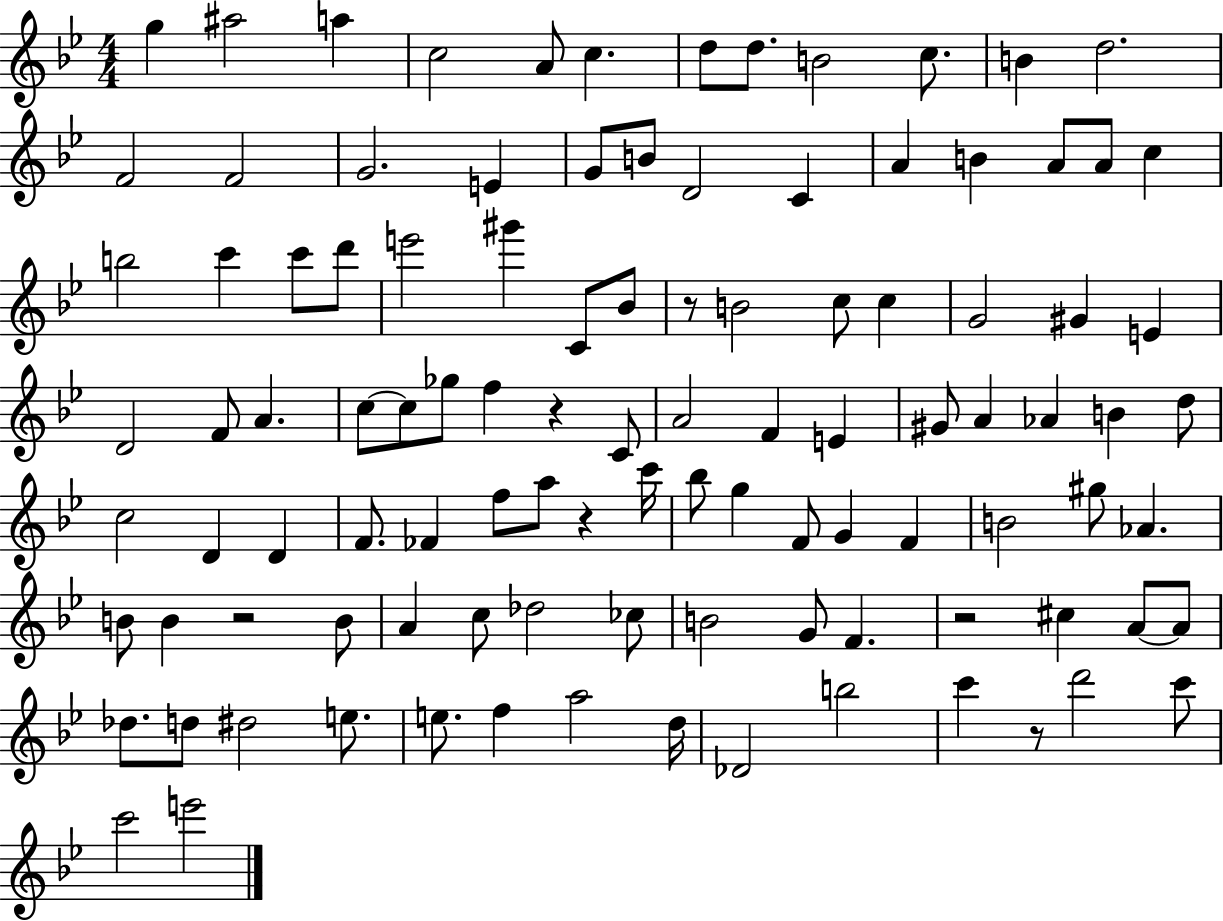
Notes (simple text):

G5/q A#5/h A5/q C5/h A4/e C5/q. D5/e D5/e. B4/h C5/e. B4/q D5/h. F4/h F4/h G4/h. E4/q G4/e B4/e D4/h C4/q A4/q B4/q A4/e A4/e C5/q B5/h C6/q C6/e D6/e E6/h G#6/q C4/e Bb4/e R/e B4/h C5/e C5/q G4/h G#4/q E4/q D4/h F4/e A4/q. C5/e C5/e Gb5/e F5/q R/q C4/e A4/h F4/q E4/q G#4/e A4/q Ab4/q B4/q D5/e C5/h D4/q D4/q F4/e. Fb4/q F5/e A5/e R/q C6/s Bb5/e G5/q F4/e G4/q F4/q B4/h G#5/e Ab4/q. B4/e B4/q R/h B4/e A4/q C5/e Db5/h Cb5/e B4/h G4/e F4/q. R/h C#5/q A4/e A4/e Db5/e. D5/e D#5/h E5/e. E5/e. F5/q A5/h D5/s Db4/h B5/h C6/q R/e D6/h C6/e C6/h E6/h